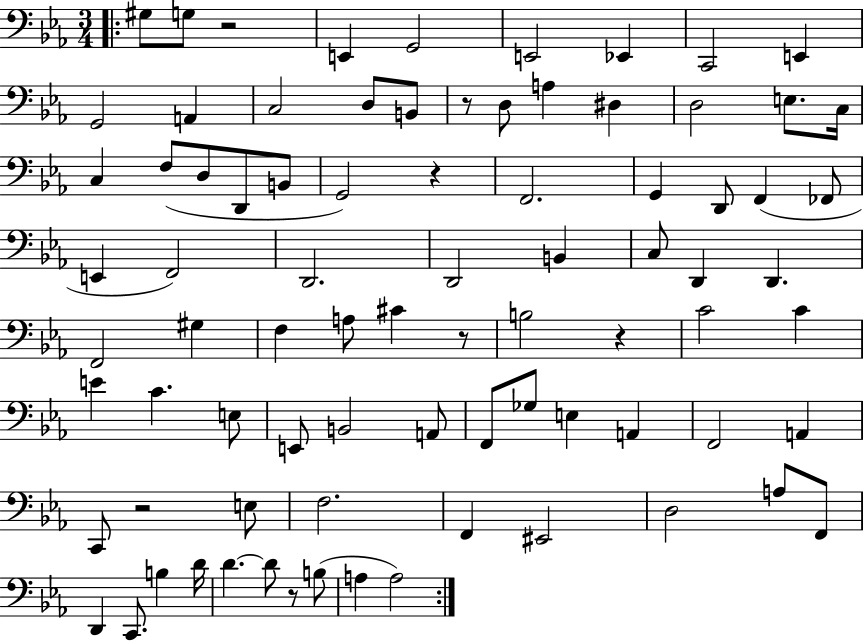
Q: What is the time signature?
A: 3/4